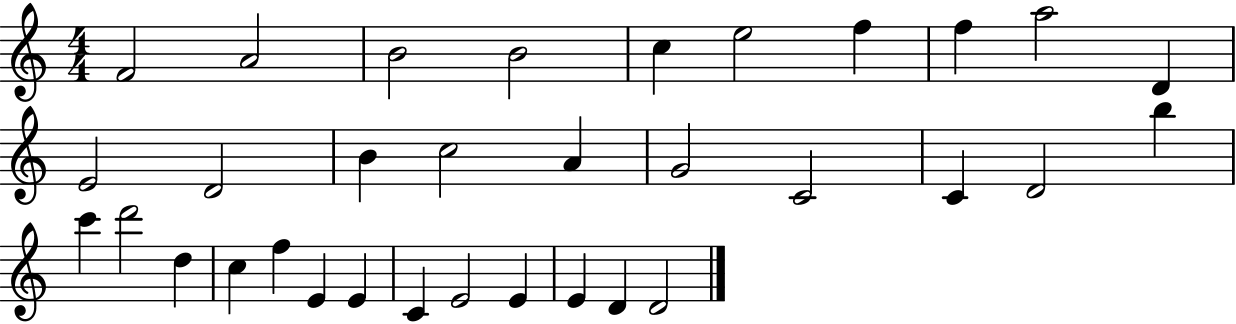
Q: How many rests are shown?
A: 0